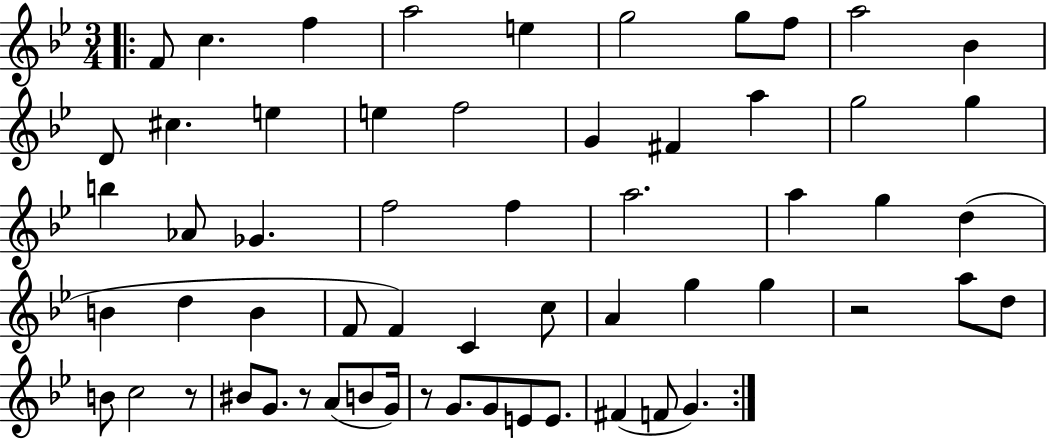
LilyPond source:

{
  \clef treble
  \numericTimeSignature
  \time 3/4
  \key bes \major
  \repeat volta 2 { \bar ".|:" f'8 c''4. f''4 | a''2 e''4 | g''2 g''8 f''8 | a''2 bes'4 | \break d'8 cis''4. e''4 | e''4 f''2 | g'4 fis'4 a''4 | g''2 g''4 | \break b''4 aes'8 ges'4. | f''2 f''4 | a''2. | a''4 g''4 d''4( | \break b'4 d''4 b'4 | f'8 f'4) c'4 c''8 | a'4 g''4 g''4 | r2 a''8 d''8 | \break b'8 c''2 r8 | bis'8 g'8. r8 a'8( b'8 g'16) | r8 g'8. g'8 e'8 e'8. | fis'4( f'8 g'4.) | \break }
}